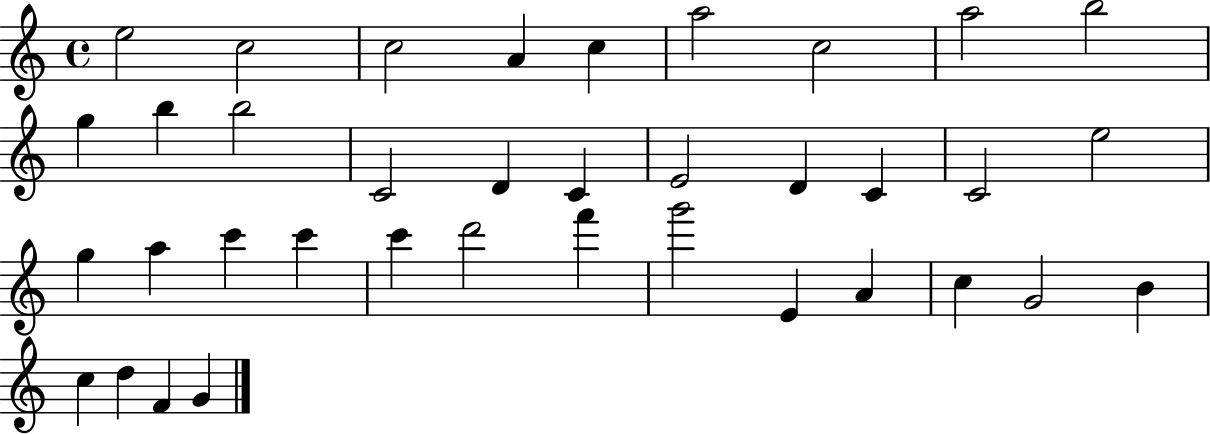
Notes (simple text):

E5/h C5/h C5/h A4/q C5/q A5/h C5/h A5/h B5/h G5/q B5/q B5/h C4/h D4/q C4/q E4/h D4/q C4/q C4/h E5/h G5/q A5/q C6/q C6/q C6/q D6/h F6/q G6/h E4/q A4/q C5/q G4/h B4/q C5/q D5/q F4/q G4/q